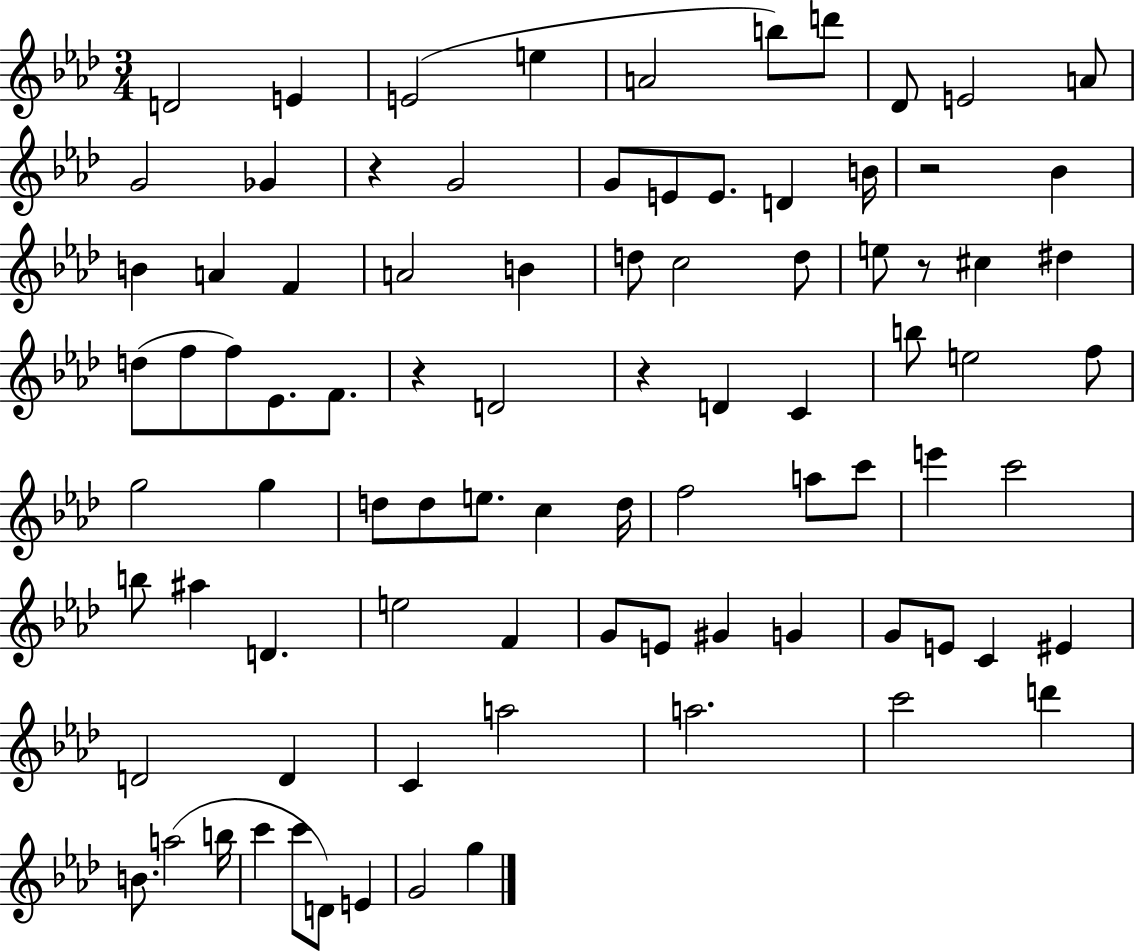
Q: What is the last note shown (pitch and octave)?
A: G5